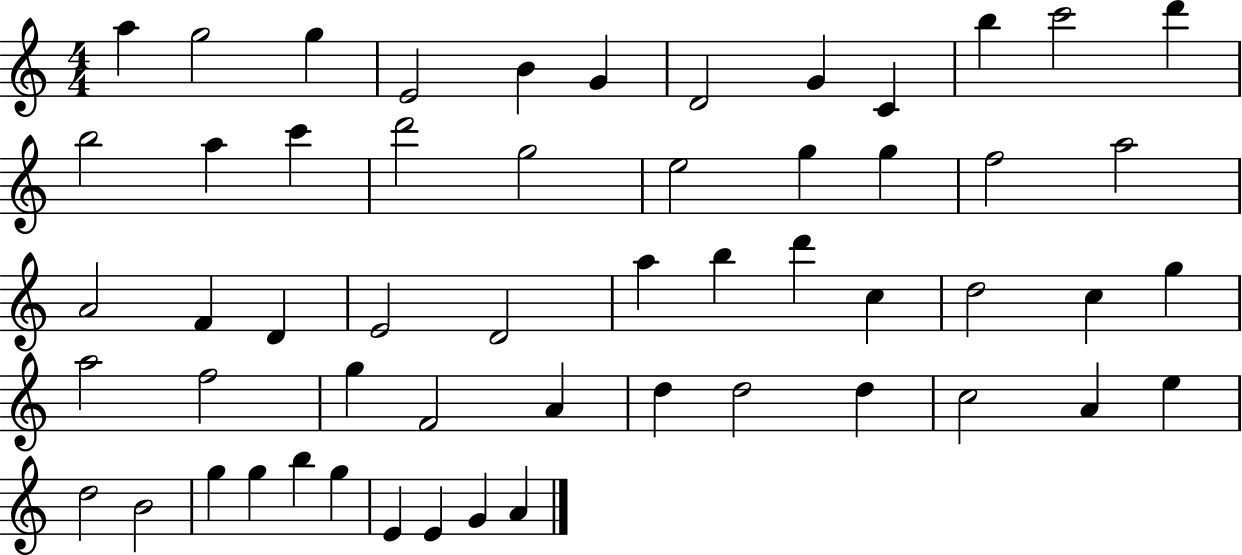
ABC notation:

X:1
T:
M:4/4
L:1/8
K:C
a2 g4 g2 | E4 B2 G2 | D4 G2 C2 | b2 c'4 d'2 |
b4 a2 c'2 | d'4 g4 | e4 g2 g2 | f4 a4 |
A4 F2 D2 | E4 D4 | a2 b2 d'2 c2 | d4 c2 g2 |
a4 f4 | g2 F4 A2 | d2 d4 d2 | c4 A2 e2 |
d4 B4 | g2 g2 b2 g2 | E2 E2 G2 A2 |]